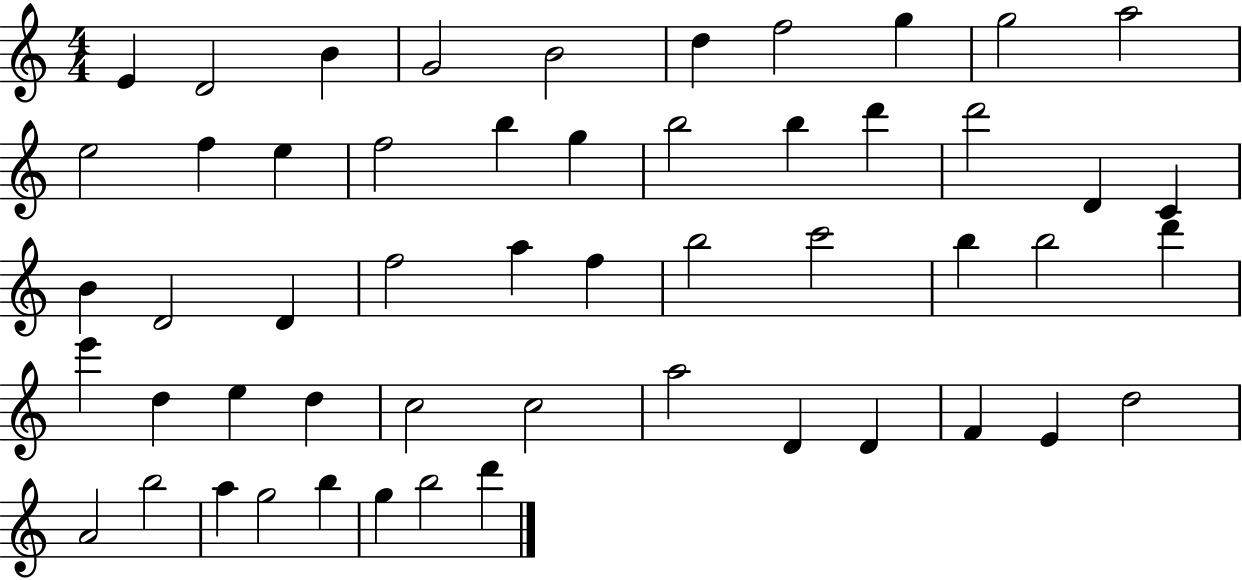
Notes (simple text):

E4/q D4/h B4/q G4/h B4/h D5/q F5/h G5/q G5/h A5/h E5/h F5/q E5/q F5/h B5/q G5/q B5/h B5/q D6/q D6/h D4/q C4/q B4/q D4/h D4/q F5/h A5/q F5/q B5/h C6/h B5/q B5/h D6/q E6/q D5/q E5/q D5/q C5/h C5/h A5/h D4/q D4/q F4/q E4/q D5/h A4/h B5/h A5/q G5/h B5/q G5/q B5/h D6/q